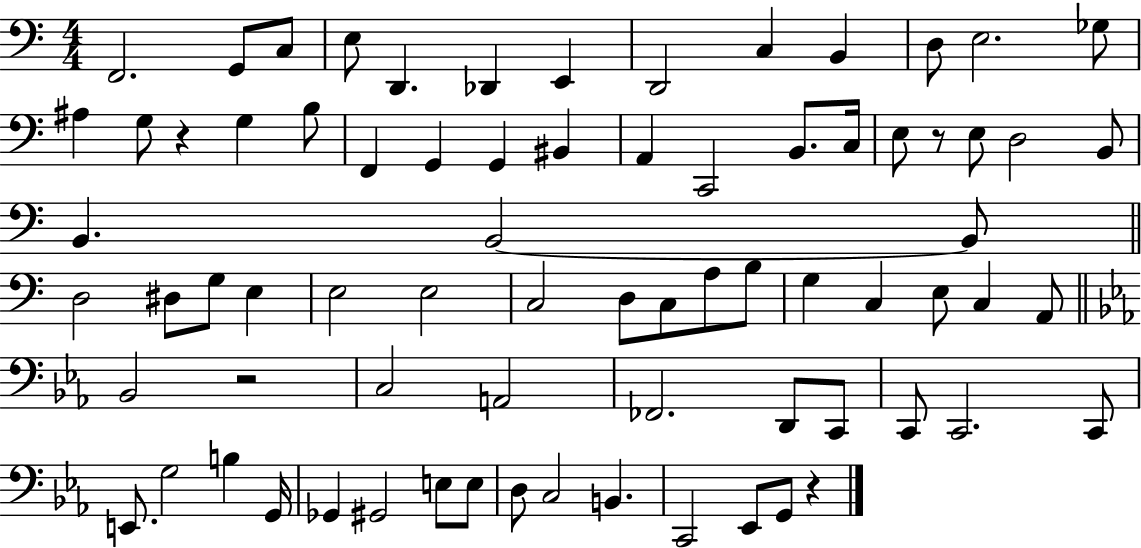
F2/h. G2/e C3/e E3/e D2/q. Db2/q E2/q D2/h C3/q B2/q D3/e E3/h. Gb3/e A#3/q G3/e R/q G3/q B3/e F2/q G2/q G2/q B#2/q A2/q C2/h B2/e. C3/s E3/e R/e E3/e D3/h B2/e B2/q. B2/h B2/e D3/h D#3/e G3/e E3/q E3/h E3/h C3/h D3/e C3/e A3/e B3/e G3/q C3/q E3/e C3/q A2/e Bb2/h R/h C3/h A2/h Fb2/h. D2/e C2/e C2/e C2/h. C2/e E2/e. G3/h B3/q G2/s Gb2/q G#2/h E3/e E3/e D3/e C3/h B2/q. C2/h Eb2/e G2/e R/q